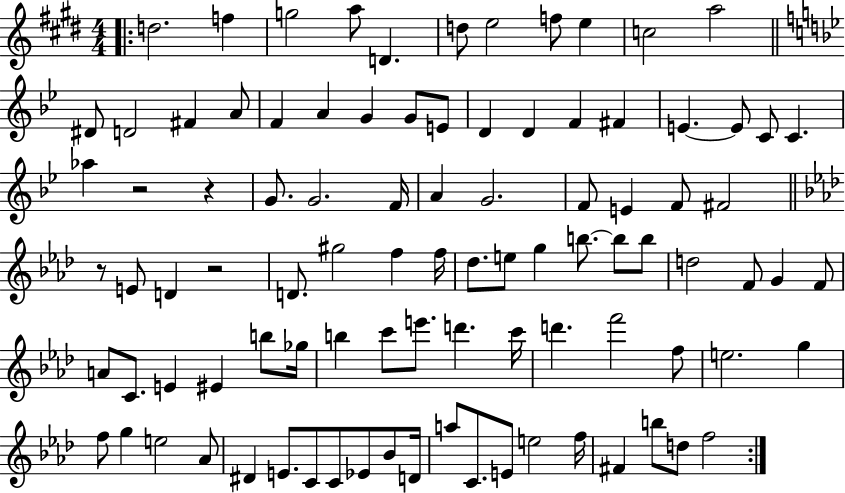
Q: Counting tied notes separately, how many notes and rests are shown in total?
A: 94